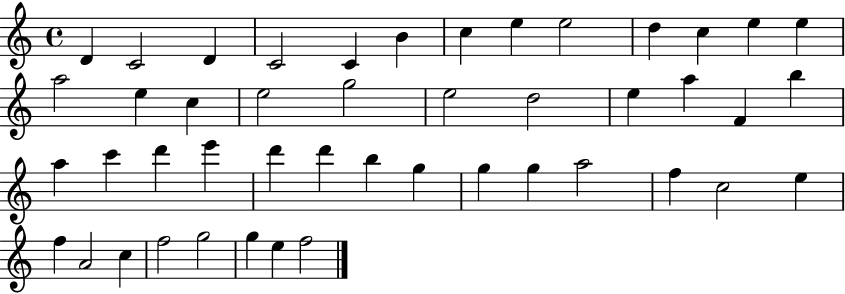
D4/q C4/h D4/q C4/h C4/q B4/q C5/q E5/q E5/h D5/q C5/q E5/q E5/q A5/h E5/q C5/q E5/h G5/h E5/h D5/h E5/q A5/q F4/q B5/q A5/q C6/q D6/q E6/q D6/q D6/q B5/q G5/q G5/q G5/q A5/h F5/q C5/h E5/q F5/q A4/h C5/q F5/h G5/h G5/q E5/q F5/h